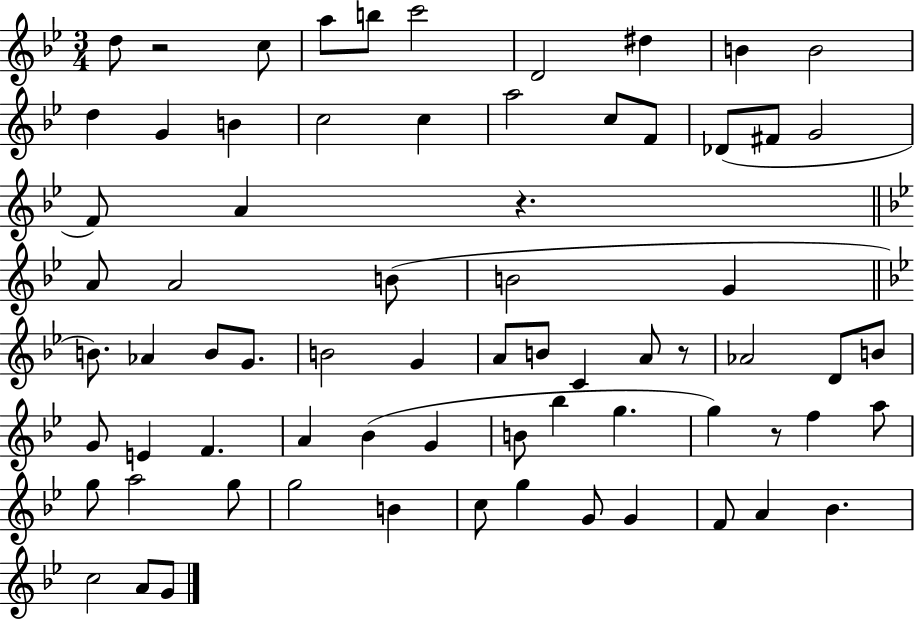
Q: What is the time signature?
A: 3/4